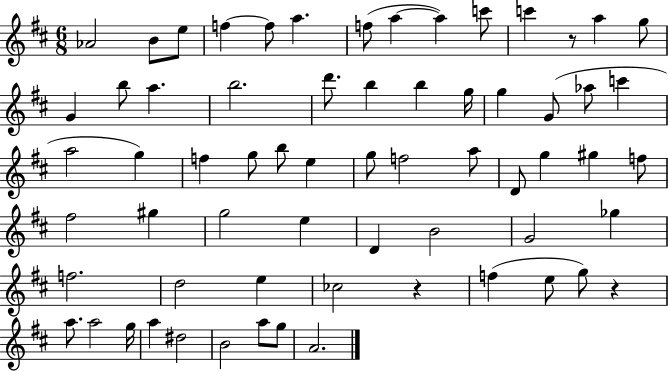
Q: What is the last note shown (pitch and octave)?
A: A4